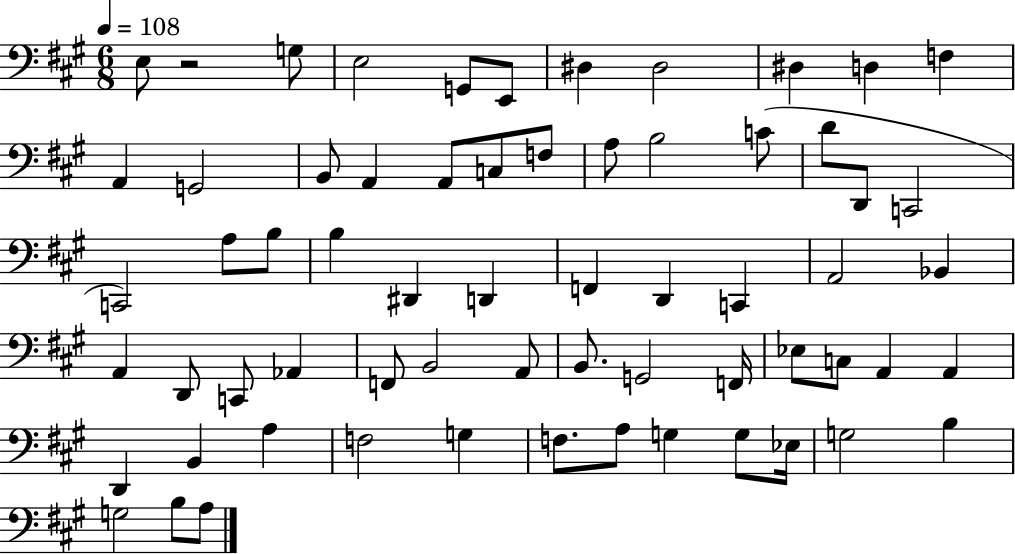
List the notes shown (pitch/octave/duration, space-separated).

E3/e R/h G3/e E3/h G2/e E2/e D#3/q D#3/h D#3/q D3/q F3/q A2/q G2/h B2/e A2/q A2/e C3/e F3/e A3/e B3/h C4/e D4/e D2/e C2/h C2/h A3/e B3/e B3/q D#2/q D2/q F2/q D2/q C2/q A2/h Bb2/q A2/q D2/e C2/e Ab2/q F2/e B2/h A2/e B2/e. G2/h F2/s Eb3/e C3/e A2/q A2/q D2/q B2/q A3/q F3/h G3/q F3/e. A3/e G3/q G3/e Eb3/s G3/h B3/q G3/h B3/e A3/e